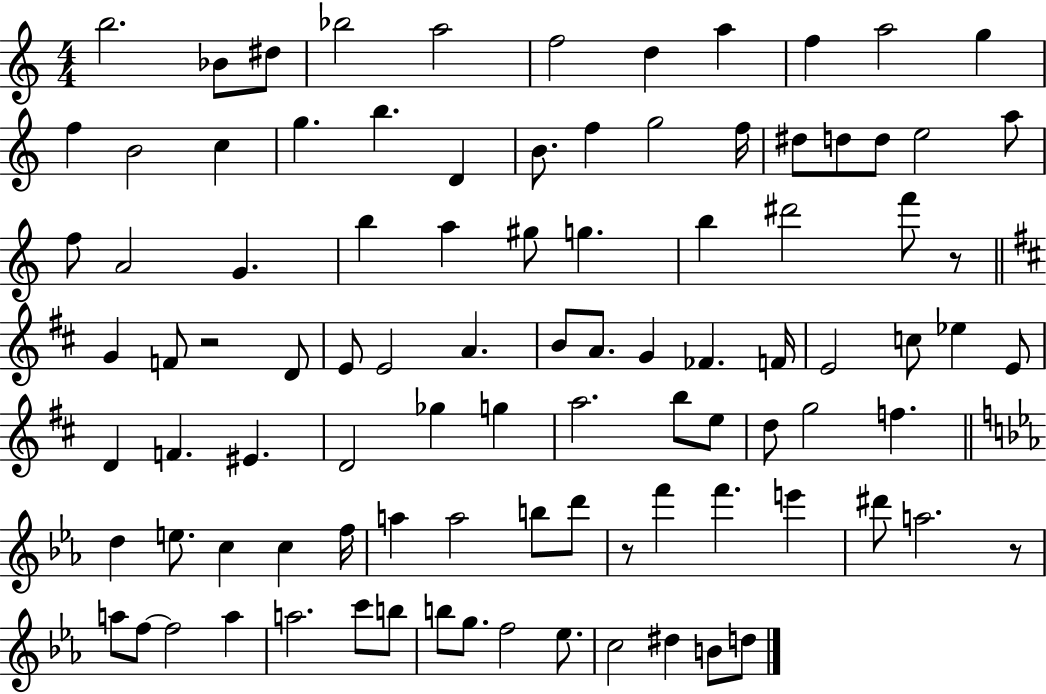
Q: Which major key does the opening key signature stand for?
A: C major